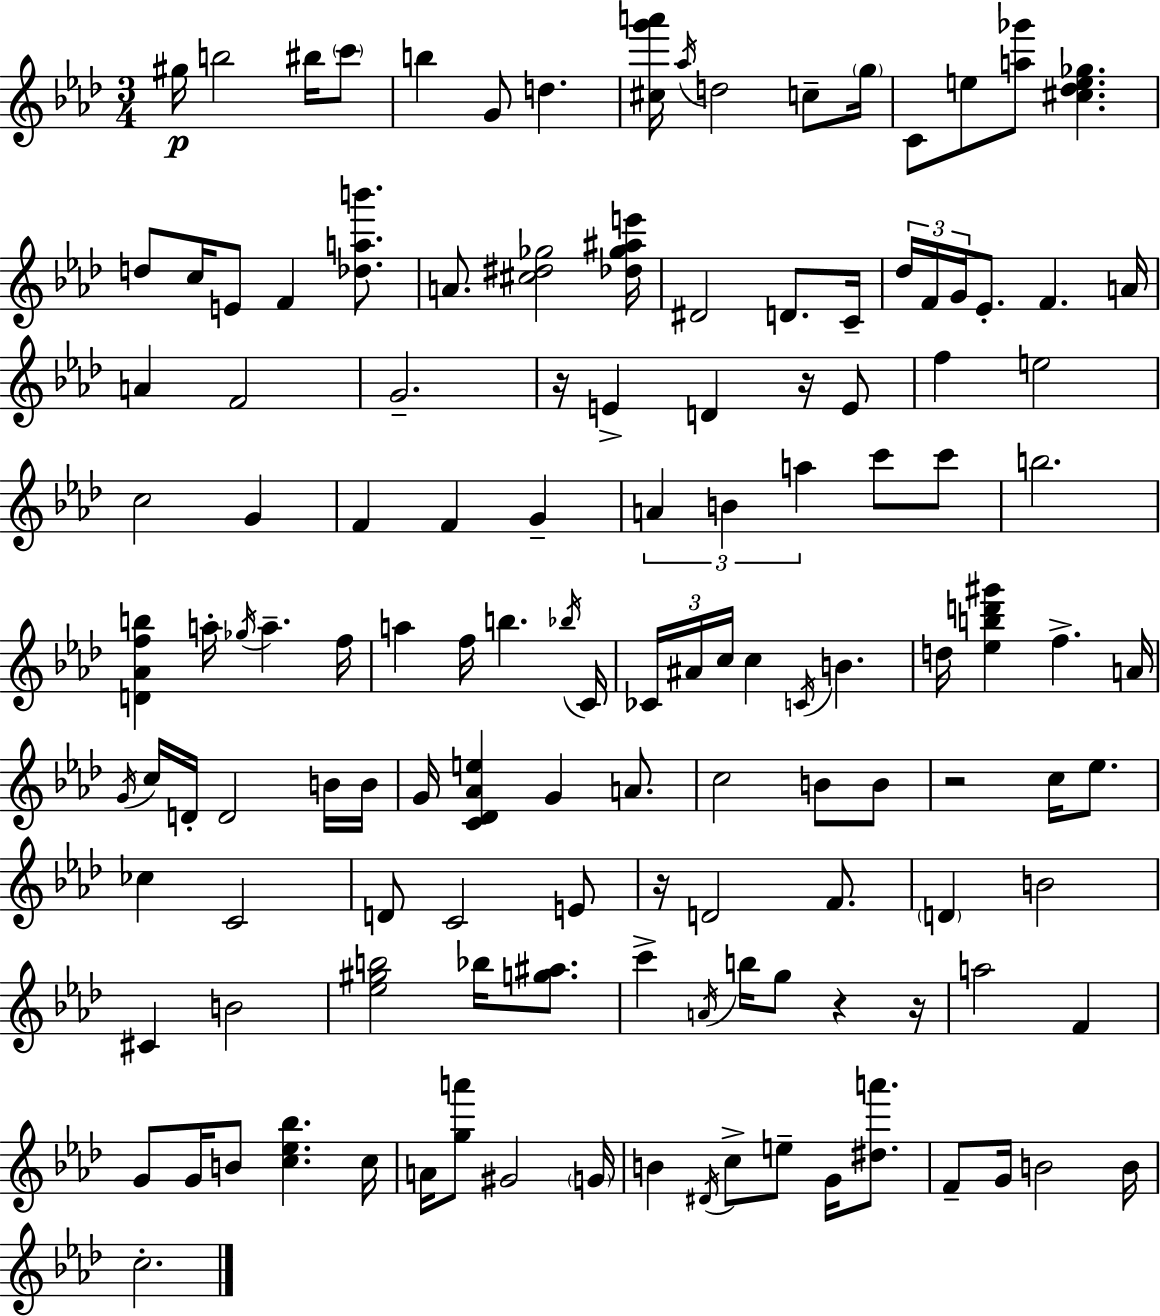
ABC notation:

X:1
T:
M:3/4
L:1/8
K:Fm
!p!^g/2 =b4 ^b/2 c' | =b2 G =d3 | [^cg'=a']/2 {/_a/2} =d4 !tenuto!=c g/2 | C =e [=a_g'] [^cd=e_g]3 |
=d c/2 =E F2 [_d=a=b']3/2 | =A3/2 [^c^d_g]4 [_d_g^a=e']/2 | ^D4 =D3/2 !tenuto!C/2 | (3d/2 F/2 G/2 .E3/2 F3 =A/2 |
=A2 F4 | !tenuto!G6 | z/2 !accent!=E2 =D2 z/2 =E | f2 =e4 |
c4 G2 | F2 F2 !tenuto!G2 | (3=A2 =B2 =a2 c' c' | =b6 |
[=DAf=b]2 .=a/2 {/_g/2} !tenuto!=a3 f/2 | =a2 f/2 =b3 {/_b/2} C/2 | (3_C/2 ^A/2 =c/2 =c2 {/=C/2} =B3 | =d/2 [e=b=d'^g']2 !accent!f3 =A/2 |
{/G/2} c/2 .=D/2 =D4 =B/2 =B/2 | G/2 [CDA=e]2 G2 =A3/2 | c4 =B =B | z4 c/2 e3/2 |
_c2 =C4 | =D C4 =E | z/2 =D4 F3/2 | =D2 =B4 |
^C2 =B4 | [e^g=b]4 _b/2 [=g^a]3/2 | !accent!c'2 {/=A/2} =b/2 g z2 z/2 | =a4 F2 |
G G/2 =B [ce_b]3 c/2 | =A/2 [g=a'] ^G4 =G/2 | =B2 {/^D/2} !accent!c !tenuto!=e G/2 [^d=a']3/2 | !tenuto!F G/2 =B4 =B/2 |
.c6 |]